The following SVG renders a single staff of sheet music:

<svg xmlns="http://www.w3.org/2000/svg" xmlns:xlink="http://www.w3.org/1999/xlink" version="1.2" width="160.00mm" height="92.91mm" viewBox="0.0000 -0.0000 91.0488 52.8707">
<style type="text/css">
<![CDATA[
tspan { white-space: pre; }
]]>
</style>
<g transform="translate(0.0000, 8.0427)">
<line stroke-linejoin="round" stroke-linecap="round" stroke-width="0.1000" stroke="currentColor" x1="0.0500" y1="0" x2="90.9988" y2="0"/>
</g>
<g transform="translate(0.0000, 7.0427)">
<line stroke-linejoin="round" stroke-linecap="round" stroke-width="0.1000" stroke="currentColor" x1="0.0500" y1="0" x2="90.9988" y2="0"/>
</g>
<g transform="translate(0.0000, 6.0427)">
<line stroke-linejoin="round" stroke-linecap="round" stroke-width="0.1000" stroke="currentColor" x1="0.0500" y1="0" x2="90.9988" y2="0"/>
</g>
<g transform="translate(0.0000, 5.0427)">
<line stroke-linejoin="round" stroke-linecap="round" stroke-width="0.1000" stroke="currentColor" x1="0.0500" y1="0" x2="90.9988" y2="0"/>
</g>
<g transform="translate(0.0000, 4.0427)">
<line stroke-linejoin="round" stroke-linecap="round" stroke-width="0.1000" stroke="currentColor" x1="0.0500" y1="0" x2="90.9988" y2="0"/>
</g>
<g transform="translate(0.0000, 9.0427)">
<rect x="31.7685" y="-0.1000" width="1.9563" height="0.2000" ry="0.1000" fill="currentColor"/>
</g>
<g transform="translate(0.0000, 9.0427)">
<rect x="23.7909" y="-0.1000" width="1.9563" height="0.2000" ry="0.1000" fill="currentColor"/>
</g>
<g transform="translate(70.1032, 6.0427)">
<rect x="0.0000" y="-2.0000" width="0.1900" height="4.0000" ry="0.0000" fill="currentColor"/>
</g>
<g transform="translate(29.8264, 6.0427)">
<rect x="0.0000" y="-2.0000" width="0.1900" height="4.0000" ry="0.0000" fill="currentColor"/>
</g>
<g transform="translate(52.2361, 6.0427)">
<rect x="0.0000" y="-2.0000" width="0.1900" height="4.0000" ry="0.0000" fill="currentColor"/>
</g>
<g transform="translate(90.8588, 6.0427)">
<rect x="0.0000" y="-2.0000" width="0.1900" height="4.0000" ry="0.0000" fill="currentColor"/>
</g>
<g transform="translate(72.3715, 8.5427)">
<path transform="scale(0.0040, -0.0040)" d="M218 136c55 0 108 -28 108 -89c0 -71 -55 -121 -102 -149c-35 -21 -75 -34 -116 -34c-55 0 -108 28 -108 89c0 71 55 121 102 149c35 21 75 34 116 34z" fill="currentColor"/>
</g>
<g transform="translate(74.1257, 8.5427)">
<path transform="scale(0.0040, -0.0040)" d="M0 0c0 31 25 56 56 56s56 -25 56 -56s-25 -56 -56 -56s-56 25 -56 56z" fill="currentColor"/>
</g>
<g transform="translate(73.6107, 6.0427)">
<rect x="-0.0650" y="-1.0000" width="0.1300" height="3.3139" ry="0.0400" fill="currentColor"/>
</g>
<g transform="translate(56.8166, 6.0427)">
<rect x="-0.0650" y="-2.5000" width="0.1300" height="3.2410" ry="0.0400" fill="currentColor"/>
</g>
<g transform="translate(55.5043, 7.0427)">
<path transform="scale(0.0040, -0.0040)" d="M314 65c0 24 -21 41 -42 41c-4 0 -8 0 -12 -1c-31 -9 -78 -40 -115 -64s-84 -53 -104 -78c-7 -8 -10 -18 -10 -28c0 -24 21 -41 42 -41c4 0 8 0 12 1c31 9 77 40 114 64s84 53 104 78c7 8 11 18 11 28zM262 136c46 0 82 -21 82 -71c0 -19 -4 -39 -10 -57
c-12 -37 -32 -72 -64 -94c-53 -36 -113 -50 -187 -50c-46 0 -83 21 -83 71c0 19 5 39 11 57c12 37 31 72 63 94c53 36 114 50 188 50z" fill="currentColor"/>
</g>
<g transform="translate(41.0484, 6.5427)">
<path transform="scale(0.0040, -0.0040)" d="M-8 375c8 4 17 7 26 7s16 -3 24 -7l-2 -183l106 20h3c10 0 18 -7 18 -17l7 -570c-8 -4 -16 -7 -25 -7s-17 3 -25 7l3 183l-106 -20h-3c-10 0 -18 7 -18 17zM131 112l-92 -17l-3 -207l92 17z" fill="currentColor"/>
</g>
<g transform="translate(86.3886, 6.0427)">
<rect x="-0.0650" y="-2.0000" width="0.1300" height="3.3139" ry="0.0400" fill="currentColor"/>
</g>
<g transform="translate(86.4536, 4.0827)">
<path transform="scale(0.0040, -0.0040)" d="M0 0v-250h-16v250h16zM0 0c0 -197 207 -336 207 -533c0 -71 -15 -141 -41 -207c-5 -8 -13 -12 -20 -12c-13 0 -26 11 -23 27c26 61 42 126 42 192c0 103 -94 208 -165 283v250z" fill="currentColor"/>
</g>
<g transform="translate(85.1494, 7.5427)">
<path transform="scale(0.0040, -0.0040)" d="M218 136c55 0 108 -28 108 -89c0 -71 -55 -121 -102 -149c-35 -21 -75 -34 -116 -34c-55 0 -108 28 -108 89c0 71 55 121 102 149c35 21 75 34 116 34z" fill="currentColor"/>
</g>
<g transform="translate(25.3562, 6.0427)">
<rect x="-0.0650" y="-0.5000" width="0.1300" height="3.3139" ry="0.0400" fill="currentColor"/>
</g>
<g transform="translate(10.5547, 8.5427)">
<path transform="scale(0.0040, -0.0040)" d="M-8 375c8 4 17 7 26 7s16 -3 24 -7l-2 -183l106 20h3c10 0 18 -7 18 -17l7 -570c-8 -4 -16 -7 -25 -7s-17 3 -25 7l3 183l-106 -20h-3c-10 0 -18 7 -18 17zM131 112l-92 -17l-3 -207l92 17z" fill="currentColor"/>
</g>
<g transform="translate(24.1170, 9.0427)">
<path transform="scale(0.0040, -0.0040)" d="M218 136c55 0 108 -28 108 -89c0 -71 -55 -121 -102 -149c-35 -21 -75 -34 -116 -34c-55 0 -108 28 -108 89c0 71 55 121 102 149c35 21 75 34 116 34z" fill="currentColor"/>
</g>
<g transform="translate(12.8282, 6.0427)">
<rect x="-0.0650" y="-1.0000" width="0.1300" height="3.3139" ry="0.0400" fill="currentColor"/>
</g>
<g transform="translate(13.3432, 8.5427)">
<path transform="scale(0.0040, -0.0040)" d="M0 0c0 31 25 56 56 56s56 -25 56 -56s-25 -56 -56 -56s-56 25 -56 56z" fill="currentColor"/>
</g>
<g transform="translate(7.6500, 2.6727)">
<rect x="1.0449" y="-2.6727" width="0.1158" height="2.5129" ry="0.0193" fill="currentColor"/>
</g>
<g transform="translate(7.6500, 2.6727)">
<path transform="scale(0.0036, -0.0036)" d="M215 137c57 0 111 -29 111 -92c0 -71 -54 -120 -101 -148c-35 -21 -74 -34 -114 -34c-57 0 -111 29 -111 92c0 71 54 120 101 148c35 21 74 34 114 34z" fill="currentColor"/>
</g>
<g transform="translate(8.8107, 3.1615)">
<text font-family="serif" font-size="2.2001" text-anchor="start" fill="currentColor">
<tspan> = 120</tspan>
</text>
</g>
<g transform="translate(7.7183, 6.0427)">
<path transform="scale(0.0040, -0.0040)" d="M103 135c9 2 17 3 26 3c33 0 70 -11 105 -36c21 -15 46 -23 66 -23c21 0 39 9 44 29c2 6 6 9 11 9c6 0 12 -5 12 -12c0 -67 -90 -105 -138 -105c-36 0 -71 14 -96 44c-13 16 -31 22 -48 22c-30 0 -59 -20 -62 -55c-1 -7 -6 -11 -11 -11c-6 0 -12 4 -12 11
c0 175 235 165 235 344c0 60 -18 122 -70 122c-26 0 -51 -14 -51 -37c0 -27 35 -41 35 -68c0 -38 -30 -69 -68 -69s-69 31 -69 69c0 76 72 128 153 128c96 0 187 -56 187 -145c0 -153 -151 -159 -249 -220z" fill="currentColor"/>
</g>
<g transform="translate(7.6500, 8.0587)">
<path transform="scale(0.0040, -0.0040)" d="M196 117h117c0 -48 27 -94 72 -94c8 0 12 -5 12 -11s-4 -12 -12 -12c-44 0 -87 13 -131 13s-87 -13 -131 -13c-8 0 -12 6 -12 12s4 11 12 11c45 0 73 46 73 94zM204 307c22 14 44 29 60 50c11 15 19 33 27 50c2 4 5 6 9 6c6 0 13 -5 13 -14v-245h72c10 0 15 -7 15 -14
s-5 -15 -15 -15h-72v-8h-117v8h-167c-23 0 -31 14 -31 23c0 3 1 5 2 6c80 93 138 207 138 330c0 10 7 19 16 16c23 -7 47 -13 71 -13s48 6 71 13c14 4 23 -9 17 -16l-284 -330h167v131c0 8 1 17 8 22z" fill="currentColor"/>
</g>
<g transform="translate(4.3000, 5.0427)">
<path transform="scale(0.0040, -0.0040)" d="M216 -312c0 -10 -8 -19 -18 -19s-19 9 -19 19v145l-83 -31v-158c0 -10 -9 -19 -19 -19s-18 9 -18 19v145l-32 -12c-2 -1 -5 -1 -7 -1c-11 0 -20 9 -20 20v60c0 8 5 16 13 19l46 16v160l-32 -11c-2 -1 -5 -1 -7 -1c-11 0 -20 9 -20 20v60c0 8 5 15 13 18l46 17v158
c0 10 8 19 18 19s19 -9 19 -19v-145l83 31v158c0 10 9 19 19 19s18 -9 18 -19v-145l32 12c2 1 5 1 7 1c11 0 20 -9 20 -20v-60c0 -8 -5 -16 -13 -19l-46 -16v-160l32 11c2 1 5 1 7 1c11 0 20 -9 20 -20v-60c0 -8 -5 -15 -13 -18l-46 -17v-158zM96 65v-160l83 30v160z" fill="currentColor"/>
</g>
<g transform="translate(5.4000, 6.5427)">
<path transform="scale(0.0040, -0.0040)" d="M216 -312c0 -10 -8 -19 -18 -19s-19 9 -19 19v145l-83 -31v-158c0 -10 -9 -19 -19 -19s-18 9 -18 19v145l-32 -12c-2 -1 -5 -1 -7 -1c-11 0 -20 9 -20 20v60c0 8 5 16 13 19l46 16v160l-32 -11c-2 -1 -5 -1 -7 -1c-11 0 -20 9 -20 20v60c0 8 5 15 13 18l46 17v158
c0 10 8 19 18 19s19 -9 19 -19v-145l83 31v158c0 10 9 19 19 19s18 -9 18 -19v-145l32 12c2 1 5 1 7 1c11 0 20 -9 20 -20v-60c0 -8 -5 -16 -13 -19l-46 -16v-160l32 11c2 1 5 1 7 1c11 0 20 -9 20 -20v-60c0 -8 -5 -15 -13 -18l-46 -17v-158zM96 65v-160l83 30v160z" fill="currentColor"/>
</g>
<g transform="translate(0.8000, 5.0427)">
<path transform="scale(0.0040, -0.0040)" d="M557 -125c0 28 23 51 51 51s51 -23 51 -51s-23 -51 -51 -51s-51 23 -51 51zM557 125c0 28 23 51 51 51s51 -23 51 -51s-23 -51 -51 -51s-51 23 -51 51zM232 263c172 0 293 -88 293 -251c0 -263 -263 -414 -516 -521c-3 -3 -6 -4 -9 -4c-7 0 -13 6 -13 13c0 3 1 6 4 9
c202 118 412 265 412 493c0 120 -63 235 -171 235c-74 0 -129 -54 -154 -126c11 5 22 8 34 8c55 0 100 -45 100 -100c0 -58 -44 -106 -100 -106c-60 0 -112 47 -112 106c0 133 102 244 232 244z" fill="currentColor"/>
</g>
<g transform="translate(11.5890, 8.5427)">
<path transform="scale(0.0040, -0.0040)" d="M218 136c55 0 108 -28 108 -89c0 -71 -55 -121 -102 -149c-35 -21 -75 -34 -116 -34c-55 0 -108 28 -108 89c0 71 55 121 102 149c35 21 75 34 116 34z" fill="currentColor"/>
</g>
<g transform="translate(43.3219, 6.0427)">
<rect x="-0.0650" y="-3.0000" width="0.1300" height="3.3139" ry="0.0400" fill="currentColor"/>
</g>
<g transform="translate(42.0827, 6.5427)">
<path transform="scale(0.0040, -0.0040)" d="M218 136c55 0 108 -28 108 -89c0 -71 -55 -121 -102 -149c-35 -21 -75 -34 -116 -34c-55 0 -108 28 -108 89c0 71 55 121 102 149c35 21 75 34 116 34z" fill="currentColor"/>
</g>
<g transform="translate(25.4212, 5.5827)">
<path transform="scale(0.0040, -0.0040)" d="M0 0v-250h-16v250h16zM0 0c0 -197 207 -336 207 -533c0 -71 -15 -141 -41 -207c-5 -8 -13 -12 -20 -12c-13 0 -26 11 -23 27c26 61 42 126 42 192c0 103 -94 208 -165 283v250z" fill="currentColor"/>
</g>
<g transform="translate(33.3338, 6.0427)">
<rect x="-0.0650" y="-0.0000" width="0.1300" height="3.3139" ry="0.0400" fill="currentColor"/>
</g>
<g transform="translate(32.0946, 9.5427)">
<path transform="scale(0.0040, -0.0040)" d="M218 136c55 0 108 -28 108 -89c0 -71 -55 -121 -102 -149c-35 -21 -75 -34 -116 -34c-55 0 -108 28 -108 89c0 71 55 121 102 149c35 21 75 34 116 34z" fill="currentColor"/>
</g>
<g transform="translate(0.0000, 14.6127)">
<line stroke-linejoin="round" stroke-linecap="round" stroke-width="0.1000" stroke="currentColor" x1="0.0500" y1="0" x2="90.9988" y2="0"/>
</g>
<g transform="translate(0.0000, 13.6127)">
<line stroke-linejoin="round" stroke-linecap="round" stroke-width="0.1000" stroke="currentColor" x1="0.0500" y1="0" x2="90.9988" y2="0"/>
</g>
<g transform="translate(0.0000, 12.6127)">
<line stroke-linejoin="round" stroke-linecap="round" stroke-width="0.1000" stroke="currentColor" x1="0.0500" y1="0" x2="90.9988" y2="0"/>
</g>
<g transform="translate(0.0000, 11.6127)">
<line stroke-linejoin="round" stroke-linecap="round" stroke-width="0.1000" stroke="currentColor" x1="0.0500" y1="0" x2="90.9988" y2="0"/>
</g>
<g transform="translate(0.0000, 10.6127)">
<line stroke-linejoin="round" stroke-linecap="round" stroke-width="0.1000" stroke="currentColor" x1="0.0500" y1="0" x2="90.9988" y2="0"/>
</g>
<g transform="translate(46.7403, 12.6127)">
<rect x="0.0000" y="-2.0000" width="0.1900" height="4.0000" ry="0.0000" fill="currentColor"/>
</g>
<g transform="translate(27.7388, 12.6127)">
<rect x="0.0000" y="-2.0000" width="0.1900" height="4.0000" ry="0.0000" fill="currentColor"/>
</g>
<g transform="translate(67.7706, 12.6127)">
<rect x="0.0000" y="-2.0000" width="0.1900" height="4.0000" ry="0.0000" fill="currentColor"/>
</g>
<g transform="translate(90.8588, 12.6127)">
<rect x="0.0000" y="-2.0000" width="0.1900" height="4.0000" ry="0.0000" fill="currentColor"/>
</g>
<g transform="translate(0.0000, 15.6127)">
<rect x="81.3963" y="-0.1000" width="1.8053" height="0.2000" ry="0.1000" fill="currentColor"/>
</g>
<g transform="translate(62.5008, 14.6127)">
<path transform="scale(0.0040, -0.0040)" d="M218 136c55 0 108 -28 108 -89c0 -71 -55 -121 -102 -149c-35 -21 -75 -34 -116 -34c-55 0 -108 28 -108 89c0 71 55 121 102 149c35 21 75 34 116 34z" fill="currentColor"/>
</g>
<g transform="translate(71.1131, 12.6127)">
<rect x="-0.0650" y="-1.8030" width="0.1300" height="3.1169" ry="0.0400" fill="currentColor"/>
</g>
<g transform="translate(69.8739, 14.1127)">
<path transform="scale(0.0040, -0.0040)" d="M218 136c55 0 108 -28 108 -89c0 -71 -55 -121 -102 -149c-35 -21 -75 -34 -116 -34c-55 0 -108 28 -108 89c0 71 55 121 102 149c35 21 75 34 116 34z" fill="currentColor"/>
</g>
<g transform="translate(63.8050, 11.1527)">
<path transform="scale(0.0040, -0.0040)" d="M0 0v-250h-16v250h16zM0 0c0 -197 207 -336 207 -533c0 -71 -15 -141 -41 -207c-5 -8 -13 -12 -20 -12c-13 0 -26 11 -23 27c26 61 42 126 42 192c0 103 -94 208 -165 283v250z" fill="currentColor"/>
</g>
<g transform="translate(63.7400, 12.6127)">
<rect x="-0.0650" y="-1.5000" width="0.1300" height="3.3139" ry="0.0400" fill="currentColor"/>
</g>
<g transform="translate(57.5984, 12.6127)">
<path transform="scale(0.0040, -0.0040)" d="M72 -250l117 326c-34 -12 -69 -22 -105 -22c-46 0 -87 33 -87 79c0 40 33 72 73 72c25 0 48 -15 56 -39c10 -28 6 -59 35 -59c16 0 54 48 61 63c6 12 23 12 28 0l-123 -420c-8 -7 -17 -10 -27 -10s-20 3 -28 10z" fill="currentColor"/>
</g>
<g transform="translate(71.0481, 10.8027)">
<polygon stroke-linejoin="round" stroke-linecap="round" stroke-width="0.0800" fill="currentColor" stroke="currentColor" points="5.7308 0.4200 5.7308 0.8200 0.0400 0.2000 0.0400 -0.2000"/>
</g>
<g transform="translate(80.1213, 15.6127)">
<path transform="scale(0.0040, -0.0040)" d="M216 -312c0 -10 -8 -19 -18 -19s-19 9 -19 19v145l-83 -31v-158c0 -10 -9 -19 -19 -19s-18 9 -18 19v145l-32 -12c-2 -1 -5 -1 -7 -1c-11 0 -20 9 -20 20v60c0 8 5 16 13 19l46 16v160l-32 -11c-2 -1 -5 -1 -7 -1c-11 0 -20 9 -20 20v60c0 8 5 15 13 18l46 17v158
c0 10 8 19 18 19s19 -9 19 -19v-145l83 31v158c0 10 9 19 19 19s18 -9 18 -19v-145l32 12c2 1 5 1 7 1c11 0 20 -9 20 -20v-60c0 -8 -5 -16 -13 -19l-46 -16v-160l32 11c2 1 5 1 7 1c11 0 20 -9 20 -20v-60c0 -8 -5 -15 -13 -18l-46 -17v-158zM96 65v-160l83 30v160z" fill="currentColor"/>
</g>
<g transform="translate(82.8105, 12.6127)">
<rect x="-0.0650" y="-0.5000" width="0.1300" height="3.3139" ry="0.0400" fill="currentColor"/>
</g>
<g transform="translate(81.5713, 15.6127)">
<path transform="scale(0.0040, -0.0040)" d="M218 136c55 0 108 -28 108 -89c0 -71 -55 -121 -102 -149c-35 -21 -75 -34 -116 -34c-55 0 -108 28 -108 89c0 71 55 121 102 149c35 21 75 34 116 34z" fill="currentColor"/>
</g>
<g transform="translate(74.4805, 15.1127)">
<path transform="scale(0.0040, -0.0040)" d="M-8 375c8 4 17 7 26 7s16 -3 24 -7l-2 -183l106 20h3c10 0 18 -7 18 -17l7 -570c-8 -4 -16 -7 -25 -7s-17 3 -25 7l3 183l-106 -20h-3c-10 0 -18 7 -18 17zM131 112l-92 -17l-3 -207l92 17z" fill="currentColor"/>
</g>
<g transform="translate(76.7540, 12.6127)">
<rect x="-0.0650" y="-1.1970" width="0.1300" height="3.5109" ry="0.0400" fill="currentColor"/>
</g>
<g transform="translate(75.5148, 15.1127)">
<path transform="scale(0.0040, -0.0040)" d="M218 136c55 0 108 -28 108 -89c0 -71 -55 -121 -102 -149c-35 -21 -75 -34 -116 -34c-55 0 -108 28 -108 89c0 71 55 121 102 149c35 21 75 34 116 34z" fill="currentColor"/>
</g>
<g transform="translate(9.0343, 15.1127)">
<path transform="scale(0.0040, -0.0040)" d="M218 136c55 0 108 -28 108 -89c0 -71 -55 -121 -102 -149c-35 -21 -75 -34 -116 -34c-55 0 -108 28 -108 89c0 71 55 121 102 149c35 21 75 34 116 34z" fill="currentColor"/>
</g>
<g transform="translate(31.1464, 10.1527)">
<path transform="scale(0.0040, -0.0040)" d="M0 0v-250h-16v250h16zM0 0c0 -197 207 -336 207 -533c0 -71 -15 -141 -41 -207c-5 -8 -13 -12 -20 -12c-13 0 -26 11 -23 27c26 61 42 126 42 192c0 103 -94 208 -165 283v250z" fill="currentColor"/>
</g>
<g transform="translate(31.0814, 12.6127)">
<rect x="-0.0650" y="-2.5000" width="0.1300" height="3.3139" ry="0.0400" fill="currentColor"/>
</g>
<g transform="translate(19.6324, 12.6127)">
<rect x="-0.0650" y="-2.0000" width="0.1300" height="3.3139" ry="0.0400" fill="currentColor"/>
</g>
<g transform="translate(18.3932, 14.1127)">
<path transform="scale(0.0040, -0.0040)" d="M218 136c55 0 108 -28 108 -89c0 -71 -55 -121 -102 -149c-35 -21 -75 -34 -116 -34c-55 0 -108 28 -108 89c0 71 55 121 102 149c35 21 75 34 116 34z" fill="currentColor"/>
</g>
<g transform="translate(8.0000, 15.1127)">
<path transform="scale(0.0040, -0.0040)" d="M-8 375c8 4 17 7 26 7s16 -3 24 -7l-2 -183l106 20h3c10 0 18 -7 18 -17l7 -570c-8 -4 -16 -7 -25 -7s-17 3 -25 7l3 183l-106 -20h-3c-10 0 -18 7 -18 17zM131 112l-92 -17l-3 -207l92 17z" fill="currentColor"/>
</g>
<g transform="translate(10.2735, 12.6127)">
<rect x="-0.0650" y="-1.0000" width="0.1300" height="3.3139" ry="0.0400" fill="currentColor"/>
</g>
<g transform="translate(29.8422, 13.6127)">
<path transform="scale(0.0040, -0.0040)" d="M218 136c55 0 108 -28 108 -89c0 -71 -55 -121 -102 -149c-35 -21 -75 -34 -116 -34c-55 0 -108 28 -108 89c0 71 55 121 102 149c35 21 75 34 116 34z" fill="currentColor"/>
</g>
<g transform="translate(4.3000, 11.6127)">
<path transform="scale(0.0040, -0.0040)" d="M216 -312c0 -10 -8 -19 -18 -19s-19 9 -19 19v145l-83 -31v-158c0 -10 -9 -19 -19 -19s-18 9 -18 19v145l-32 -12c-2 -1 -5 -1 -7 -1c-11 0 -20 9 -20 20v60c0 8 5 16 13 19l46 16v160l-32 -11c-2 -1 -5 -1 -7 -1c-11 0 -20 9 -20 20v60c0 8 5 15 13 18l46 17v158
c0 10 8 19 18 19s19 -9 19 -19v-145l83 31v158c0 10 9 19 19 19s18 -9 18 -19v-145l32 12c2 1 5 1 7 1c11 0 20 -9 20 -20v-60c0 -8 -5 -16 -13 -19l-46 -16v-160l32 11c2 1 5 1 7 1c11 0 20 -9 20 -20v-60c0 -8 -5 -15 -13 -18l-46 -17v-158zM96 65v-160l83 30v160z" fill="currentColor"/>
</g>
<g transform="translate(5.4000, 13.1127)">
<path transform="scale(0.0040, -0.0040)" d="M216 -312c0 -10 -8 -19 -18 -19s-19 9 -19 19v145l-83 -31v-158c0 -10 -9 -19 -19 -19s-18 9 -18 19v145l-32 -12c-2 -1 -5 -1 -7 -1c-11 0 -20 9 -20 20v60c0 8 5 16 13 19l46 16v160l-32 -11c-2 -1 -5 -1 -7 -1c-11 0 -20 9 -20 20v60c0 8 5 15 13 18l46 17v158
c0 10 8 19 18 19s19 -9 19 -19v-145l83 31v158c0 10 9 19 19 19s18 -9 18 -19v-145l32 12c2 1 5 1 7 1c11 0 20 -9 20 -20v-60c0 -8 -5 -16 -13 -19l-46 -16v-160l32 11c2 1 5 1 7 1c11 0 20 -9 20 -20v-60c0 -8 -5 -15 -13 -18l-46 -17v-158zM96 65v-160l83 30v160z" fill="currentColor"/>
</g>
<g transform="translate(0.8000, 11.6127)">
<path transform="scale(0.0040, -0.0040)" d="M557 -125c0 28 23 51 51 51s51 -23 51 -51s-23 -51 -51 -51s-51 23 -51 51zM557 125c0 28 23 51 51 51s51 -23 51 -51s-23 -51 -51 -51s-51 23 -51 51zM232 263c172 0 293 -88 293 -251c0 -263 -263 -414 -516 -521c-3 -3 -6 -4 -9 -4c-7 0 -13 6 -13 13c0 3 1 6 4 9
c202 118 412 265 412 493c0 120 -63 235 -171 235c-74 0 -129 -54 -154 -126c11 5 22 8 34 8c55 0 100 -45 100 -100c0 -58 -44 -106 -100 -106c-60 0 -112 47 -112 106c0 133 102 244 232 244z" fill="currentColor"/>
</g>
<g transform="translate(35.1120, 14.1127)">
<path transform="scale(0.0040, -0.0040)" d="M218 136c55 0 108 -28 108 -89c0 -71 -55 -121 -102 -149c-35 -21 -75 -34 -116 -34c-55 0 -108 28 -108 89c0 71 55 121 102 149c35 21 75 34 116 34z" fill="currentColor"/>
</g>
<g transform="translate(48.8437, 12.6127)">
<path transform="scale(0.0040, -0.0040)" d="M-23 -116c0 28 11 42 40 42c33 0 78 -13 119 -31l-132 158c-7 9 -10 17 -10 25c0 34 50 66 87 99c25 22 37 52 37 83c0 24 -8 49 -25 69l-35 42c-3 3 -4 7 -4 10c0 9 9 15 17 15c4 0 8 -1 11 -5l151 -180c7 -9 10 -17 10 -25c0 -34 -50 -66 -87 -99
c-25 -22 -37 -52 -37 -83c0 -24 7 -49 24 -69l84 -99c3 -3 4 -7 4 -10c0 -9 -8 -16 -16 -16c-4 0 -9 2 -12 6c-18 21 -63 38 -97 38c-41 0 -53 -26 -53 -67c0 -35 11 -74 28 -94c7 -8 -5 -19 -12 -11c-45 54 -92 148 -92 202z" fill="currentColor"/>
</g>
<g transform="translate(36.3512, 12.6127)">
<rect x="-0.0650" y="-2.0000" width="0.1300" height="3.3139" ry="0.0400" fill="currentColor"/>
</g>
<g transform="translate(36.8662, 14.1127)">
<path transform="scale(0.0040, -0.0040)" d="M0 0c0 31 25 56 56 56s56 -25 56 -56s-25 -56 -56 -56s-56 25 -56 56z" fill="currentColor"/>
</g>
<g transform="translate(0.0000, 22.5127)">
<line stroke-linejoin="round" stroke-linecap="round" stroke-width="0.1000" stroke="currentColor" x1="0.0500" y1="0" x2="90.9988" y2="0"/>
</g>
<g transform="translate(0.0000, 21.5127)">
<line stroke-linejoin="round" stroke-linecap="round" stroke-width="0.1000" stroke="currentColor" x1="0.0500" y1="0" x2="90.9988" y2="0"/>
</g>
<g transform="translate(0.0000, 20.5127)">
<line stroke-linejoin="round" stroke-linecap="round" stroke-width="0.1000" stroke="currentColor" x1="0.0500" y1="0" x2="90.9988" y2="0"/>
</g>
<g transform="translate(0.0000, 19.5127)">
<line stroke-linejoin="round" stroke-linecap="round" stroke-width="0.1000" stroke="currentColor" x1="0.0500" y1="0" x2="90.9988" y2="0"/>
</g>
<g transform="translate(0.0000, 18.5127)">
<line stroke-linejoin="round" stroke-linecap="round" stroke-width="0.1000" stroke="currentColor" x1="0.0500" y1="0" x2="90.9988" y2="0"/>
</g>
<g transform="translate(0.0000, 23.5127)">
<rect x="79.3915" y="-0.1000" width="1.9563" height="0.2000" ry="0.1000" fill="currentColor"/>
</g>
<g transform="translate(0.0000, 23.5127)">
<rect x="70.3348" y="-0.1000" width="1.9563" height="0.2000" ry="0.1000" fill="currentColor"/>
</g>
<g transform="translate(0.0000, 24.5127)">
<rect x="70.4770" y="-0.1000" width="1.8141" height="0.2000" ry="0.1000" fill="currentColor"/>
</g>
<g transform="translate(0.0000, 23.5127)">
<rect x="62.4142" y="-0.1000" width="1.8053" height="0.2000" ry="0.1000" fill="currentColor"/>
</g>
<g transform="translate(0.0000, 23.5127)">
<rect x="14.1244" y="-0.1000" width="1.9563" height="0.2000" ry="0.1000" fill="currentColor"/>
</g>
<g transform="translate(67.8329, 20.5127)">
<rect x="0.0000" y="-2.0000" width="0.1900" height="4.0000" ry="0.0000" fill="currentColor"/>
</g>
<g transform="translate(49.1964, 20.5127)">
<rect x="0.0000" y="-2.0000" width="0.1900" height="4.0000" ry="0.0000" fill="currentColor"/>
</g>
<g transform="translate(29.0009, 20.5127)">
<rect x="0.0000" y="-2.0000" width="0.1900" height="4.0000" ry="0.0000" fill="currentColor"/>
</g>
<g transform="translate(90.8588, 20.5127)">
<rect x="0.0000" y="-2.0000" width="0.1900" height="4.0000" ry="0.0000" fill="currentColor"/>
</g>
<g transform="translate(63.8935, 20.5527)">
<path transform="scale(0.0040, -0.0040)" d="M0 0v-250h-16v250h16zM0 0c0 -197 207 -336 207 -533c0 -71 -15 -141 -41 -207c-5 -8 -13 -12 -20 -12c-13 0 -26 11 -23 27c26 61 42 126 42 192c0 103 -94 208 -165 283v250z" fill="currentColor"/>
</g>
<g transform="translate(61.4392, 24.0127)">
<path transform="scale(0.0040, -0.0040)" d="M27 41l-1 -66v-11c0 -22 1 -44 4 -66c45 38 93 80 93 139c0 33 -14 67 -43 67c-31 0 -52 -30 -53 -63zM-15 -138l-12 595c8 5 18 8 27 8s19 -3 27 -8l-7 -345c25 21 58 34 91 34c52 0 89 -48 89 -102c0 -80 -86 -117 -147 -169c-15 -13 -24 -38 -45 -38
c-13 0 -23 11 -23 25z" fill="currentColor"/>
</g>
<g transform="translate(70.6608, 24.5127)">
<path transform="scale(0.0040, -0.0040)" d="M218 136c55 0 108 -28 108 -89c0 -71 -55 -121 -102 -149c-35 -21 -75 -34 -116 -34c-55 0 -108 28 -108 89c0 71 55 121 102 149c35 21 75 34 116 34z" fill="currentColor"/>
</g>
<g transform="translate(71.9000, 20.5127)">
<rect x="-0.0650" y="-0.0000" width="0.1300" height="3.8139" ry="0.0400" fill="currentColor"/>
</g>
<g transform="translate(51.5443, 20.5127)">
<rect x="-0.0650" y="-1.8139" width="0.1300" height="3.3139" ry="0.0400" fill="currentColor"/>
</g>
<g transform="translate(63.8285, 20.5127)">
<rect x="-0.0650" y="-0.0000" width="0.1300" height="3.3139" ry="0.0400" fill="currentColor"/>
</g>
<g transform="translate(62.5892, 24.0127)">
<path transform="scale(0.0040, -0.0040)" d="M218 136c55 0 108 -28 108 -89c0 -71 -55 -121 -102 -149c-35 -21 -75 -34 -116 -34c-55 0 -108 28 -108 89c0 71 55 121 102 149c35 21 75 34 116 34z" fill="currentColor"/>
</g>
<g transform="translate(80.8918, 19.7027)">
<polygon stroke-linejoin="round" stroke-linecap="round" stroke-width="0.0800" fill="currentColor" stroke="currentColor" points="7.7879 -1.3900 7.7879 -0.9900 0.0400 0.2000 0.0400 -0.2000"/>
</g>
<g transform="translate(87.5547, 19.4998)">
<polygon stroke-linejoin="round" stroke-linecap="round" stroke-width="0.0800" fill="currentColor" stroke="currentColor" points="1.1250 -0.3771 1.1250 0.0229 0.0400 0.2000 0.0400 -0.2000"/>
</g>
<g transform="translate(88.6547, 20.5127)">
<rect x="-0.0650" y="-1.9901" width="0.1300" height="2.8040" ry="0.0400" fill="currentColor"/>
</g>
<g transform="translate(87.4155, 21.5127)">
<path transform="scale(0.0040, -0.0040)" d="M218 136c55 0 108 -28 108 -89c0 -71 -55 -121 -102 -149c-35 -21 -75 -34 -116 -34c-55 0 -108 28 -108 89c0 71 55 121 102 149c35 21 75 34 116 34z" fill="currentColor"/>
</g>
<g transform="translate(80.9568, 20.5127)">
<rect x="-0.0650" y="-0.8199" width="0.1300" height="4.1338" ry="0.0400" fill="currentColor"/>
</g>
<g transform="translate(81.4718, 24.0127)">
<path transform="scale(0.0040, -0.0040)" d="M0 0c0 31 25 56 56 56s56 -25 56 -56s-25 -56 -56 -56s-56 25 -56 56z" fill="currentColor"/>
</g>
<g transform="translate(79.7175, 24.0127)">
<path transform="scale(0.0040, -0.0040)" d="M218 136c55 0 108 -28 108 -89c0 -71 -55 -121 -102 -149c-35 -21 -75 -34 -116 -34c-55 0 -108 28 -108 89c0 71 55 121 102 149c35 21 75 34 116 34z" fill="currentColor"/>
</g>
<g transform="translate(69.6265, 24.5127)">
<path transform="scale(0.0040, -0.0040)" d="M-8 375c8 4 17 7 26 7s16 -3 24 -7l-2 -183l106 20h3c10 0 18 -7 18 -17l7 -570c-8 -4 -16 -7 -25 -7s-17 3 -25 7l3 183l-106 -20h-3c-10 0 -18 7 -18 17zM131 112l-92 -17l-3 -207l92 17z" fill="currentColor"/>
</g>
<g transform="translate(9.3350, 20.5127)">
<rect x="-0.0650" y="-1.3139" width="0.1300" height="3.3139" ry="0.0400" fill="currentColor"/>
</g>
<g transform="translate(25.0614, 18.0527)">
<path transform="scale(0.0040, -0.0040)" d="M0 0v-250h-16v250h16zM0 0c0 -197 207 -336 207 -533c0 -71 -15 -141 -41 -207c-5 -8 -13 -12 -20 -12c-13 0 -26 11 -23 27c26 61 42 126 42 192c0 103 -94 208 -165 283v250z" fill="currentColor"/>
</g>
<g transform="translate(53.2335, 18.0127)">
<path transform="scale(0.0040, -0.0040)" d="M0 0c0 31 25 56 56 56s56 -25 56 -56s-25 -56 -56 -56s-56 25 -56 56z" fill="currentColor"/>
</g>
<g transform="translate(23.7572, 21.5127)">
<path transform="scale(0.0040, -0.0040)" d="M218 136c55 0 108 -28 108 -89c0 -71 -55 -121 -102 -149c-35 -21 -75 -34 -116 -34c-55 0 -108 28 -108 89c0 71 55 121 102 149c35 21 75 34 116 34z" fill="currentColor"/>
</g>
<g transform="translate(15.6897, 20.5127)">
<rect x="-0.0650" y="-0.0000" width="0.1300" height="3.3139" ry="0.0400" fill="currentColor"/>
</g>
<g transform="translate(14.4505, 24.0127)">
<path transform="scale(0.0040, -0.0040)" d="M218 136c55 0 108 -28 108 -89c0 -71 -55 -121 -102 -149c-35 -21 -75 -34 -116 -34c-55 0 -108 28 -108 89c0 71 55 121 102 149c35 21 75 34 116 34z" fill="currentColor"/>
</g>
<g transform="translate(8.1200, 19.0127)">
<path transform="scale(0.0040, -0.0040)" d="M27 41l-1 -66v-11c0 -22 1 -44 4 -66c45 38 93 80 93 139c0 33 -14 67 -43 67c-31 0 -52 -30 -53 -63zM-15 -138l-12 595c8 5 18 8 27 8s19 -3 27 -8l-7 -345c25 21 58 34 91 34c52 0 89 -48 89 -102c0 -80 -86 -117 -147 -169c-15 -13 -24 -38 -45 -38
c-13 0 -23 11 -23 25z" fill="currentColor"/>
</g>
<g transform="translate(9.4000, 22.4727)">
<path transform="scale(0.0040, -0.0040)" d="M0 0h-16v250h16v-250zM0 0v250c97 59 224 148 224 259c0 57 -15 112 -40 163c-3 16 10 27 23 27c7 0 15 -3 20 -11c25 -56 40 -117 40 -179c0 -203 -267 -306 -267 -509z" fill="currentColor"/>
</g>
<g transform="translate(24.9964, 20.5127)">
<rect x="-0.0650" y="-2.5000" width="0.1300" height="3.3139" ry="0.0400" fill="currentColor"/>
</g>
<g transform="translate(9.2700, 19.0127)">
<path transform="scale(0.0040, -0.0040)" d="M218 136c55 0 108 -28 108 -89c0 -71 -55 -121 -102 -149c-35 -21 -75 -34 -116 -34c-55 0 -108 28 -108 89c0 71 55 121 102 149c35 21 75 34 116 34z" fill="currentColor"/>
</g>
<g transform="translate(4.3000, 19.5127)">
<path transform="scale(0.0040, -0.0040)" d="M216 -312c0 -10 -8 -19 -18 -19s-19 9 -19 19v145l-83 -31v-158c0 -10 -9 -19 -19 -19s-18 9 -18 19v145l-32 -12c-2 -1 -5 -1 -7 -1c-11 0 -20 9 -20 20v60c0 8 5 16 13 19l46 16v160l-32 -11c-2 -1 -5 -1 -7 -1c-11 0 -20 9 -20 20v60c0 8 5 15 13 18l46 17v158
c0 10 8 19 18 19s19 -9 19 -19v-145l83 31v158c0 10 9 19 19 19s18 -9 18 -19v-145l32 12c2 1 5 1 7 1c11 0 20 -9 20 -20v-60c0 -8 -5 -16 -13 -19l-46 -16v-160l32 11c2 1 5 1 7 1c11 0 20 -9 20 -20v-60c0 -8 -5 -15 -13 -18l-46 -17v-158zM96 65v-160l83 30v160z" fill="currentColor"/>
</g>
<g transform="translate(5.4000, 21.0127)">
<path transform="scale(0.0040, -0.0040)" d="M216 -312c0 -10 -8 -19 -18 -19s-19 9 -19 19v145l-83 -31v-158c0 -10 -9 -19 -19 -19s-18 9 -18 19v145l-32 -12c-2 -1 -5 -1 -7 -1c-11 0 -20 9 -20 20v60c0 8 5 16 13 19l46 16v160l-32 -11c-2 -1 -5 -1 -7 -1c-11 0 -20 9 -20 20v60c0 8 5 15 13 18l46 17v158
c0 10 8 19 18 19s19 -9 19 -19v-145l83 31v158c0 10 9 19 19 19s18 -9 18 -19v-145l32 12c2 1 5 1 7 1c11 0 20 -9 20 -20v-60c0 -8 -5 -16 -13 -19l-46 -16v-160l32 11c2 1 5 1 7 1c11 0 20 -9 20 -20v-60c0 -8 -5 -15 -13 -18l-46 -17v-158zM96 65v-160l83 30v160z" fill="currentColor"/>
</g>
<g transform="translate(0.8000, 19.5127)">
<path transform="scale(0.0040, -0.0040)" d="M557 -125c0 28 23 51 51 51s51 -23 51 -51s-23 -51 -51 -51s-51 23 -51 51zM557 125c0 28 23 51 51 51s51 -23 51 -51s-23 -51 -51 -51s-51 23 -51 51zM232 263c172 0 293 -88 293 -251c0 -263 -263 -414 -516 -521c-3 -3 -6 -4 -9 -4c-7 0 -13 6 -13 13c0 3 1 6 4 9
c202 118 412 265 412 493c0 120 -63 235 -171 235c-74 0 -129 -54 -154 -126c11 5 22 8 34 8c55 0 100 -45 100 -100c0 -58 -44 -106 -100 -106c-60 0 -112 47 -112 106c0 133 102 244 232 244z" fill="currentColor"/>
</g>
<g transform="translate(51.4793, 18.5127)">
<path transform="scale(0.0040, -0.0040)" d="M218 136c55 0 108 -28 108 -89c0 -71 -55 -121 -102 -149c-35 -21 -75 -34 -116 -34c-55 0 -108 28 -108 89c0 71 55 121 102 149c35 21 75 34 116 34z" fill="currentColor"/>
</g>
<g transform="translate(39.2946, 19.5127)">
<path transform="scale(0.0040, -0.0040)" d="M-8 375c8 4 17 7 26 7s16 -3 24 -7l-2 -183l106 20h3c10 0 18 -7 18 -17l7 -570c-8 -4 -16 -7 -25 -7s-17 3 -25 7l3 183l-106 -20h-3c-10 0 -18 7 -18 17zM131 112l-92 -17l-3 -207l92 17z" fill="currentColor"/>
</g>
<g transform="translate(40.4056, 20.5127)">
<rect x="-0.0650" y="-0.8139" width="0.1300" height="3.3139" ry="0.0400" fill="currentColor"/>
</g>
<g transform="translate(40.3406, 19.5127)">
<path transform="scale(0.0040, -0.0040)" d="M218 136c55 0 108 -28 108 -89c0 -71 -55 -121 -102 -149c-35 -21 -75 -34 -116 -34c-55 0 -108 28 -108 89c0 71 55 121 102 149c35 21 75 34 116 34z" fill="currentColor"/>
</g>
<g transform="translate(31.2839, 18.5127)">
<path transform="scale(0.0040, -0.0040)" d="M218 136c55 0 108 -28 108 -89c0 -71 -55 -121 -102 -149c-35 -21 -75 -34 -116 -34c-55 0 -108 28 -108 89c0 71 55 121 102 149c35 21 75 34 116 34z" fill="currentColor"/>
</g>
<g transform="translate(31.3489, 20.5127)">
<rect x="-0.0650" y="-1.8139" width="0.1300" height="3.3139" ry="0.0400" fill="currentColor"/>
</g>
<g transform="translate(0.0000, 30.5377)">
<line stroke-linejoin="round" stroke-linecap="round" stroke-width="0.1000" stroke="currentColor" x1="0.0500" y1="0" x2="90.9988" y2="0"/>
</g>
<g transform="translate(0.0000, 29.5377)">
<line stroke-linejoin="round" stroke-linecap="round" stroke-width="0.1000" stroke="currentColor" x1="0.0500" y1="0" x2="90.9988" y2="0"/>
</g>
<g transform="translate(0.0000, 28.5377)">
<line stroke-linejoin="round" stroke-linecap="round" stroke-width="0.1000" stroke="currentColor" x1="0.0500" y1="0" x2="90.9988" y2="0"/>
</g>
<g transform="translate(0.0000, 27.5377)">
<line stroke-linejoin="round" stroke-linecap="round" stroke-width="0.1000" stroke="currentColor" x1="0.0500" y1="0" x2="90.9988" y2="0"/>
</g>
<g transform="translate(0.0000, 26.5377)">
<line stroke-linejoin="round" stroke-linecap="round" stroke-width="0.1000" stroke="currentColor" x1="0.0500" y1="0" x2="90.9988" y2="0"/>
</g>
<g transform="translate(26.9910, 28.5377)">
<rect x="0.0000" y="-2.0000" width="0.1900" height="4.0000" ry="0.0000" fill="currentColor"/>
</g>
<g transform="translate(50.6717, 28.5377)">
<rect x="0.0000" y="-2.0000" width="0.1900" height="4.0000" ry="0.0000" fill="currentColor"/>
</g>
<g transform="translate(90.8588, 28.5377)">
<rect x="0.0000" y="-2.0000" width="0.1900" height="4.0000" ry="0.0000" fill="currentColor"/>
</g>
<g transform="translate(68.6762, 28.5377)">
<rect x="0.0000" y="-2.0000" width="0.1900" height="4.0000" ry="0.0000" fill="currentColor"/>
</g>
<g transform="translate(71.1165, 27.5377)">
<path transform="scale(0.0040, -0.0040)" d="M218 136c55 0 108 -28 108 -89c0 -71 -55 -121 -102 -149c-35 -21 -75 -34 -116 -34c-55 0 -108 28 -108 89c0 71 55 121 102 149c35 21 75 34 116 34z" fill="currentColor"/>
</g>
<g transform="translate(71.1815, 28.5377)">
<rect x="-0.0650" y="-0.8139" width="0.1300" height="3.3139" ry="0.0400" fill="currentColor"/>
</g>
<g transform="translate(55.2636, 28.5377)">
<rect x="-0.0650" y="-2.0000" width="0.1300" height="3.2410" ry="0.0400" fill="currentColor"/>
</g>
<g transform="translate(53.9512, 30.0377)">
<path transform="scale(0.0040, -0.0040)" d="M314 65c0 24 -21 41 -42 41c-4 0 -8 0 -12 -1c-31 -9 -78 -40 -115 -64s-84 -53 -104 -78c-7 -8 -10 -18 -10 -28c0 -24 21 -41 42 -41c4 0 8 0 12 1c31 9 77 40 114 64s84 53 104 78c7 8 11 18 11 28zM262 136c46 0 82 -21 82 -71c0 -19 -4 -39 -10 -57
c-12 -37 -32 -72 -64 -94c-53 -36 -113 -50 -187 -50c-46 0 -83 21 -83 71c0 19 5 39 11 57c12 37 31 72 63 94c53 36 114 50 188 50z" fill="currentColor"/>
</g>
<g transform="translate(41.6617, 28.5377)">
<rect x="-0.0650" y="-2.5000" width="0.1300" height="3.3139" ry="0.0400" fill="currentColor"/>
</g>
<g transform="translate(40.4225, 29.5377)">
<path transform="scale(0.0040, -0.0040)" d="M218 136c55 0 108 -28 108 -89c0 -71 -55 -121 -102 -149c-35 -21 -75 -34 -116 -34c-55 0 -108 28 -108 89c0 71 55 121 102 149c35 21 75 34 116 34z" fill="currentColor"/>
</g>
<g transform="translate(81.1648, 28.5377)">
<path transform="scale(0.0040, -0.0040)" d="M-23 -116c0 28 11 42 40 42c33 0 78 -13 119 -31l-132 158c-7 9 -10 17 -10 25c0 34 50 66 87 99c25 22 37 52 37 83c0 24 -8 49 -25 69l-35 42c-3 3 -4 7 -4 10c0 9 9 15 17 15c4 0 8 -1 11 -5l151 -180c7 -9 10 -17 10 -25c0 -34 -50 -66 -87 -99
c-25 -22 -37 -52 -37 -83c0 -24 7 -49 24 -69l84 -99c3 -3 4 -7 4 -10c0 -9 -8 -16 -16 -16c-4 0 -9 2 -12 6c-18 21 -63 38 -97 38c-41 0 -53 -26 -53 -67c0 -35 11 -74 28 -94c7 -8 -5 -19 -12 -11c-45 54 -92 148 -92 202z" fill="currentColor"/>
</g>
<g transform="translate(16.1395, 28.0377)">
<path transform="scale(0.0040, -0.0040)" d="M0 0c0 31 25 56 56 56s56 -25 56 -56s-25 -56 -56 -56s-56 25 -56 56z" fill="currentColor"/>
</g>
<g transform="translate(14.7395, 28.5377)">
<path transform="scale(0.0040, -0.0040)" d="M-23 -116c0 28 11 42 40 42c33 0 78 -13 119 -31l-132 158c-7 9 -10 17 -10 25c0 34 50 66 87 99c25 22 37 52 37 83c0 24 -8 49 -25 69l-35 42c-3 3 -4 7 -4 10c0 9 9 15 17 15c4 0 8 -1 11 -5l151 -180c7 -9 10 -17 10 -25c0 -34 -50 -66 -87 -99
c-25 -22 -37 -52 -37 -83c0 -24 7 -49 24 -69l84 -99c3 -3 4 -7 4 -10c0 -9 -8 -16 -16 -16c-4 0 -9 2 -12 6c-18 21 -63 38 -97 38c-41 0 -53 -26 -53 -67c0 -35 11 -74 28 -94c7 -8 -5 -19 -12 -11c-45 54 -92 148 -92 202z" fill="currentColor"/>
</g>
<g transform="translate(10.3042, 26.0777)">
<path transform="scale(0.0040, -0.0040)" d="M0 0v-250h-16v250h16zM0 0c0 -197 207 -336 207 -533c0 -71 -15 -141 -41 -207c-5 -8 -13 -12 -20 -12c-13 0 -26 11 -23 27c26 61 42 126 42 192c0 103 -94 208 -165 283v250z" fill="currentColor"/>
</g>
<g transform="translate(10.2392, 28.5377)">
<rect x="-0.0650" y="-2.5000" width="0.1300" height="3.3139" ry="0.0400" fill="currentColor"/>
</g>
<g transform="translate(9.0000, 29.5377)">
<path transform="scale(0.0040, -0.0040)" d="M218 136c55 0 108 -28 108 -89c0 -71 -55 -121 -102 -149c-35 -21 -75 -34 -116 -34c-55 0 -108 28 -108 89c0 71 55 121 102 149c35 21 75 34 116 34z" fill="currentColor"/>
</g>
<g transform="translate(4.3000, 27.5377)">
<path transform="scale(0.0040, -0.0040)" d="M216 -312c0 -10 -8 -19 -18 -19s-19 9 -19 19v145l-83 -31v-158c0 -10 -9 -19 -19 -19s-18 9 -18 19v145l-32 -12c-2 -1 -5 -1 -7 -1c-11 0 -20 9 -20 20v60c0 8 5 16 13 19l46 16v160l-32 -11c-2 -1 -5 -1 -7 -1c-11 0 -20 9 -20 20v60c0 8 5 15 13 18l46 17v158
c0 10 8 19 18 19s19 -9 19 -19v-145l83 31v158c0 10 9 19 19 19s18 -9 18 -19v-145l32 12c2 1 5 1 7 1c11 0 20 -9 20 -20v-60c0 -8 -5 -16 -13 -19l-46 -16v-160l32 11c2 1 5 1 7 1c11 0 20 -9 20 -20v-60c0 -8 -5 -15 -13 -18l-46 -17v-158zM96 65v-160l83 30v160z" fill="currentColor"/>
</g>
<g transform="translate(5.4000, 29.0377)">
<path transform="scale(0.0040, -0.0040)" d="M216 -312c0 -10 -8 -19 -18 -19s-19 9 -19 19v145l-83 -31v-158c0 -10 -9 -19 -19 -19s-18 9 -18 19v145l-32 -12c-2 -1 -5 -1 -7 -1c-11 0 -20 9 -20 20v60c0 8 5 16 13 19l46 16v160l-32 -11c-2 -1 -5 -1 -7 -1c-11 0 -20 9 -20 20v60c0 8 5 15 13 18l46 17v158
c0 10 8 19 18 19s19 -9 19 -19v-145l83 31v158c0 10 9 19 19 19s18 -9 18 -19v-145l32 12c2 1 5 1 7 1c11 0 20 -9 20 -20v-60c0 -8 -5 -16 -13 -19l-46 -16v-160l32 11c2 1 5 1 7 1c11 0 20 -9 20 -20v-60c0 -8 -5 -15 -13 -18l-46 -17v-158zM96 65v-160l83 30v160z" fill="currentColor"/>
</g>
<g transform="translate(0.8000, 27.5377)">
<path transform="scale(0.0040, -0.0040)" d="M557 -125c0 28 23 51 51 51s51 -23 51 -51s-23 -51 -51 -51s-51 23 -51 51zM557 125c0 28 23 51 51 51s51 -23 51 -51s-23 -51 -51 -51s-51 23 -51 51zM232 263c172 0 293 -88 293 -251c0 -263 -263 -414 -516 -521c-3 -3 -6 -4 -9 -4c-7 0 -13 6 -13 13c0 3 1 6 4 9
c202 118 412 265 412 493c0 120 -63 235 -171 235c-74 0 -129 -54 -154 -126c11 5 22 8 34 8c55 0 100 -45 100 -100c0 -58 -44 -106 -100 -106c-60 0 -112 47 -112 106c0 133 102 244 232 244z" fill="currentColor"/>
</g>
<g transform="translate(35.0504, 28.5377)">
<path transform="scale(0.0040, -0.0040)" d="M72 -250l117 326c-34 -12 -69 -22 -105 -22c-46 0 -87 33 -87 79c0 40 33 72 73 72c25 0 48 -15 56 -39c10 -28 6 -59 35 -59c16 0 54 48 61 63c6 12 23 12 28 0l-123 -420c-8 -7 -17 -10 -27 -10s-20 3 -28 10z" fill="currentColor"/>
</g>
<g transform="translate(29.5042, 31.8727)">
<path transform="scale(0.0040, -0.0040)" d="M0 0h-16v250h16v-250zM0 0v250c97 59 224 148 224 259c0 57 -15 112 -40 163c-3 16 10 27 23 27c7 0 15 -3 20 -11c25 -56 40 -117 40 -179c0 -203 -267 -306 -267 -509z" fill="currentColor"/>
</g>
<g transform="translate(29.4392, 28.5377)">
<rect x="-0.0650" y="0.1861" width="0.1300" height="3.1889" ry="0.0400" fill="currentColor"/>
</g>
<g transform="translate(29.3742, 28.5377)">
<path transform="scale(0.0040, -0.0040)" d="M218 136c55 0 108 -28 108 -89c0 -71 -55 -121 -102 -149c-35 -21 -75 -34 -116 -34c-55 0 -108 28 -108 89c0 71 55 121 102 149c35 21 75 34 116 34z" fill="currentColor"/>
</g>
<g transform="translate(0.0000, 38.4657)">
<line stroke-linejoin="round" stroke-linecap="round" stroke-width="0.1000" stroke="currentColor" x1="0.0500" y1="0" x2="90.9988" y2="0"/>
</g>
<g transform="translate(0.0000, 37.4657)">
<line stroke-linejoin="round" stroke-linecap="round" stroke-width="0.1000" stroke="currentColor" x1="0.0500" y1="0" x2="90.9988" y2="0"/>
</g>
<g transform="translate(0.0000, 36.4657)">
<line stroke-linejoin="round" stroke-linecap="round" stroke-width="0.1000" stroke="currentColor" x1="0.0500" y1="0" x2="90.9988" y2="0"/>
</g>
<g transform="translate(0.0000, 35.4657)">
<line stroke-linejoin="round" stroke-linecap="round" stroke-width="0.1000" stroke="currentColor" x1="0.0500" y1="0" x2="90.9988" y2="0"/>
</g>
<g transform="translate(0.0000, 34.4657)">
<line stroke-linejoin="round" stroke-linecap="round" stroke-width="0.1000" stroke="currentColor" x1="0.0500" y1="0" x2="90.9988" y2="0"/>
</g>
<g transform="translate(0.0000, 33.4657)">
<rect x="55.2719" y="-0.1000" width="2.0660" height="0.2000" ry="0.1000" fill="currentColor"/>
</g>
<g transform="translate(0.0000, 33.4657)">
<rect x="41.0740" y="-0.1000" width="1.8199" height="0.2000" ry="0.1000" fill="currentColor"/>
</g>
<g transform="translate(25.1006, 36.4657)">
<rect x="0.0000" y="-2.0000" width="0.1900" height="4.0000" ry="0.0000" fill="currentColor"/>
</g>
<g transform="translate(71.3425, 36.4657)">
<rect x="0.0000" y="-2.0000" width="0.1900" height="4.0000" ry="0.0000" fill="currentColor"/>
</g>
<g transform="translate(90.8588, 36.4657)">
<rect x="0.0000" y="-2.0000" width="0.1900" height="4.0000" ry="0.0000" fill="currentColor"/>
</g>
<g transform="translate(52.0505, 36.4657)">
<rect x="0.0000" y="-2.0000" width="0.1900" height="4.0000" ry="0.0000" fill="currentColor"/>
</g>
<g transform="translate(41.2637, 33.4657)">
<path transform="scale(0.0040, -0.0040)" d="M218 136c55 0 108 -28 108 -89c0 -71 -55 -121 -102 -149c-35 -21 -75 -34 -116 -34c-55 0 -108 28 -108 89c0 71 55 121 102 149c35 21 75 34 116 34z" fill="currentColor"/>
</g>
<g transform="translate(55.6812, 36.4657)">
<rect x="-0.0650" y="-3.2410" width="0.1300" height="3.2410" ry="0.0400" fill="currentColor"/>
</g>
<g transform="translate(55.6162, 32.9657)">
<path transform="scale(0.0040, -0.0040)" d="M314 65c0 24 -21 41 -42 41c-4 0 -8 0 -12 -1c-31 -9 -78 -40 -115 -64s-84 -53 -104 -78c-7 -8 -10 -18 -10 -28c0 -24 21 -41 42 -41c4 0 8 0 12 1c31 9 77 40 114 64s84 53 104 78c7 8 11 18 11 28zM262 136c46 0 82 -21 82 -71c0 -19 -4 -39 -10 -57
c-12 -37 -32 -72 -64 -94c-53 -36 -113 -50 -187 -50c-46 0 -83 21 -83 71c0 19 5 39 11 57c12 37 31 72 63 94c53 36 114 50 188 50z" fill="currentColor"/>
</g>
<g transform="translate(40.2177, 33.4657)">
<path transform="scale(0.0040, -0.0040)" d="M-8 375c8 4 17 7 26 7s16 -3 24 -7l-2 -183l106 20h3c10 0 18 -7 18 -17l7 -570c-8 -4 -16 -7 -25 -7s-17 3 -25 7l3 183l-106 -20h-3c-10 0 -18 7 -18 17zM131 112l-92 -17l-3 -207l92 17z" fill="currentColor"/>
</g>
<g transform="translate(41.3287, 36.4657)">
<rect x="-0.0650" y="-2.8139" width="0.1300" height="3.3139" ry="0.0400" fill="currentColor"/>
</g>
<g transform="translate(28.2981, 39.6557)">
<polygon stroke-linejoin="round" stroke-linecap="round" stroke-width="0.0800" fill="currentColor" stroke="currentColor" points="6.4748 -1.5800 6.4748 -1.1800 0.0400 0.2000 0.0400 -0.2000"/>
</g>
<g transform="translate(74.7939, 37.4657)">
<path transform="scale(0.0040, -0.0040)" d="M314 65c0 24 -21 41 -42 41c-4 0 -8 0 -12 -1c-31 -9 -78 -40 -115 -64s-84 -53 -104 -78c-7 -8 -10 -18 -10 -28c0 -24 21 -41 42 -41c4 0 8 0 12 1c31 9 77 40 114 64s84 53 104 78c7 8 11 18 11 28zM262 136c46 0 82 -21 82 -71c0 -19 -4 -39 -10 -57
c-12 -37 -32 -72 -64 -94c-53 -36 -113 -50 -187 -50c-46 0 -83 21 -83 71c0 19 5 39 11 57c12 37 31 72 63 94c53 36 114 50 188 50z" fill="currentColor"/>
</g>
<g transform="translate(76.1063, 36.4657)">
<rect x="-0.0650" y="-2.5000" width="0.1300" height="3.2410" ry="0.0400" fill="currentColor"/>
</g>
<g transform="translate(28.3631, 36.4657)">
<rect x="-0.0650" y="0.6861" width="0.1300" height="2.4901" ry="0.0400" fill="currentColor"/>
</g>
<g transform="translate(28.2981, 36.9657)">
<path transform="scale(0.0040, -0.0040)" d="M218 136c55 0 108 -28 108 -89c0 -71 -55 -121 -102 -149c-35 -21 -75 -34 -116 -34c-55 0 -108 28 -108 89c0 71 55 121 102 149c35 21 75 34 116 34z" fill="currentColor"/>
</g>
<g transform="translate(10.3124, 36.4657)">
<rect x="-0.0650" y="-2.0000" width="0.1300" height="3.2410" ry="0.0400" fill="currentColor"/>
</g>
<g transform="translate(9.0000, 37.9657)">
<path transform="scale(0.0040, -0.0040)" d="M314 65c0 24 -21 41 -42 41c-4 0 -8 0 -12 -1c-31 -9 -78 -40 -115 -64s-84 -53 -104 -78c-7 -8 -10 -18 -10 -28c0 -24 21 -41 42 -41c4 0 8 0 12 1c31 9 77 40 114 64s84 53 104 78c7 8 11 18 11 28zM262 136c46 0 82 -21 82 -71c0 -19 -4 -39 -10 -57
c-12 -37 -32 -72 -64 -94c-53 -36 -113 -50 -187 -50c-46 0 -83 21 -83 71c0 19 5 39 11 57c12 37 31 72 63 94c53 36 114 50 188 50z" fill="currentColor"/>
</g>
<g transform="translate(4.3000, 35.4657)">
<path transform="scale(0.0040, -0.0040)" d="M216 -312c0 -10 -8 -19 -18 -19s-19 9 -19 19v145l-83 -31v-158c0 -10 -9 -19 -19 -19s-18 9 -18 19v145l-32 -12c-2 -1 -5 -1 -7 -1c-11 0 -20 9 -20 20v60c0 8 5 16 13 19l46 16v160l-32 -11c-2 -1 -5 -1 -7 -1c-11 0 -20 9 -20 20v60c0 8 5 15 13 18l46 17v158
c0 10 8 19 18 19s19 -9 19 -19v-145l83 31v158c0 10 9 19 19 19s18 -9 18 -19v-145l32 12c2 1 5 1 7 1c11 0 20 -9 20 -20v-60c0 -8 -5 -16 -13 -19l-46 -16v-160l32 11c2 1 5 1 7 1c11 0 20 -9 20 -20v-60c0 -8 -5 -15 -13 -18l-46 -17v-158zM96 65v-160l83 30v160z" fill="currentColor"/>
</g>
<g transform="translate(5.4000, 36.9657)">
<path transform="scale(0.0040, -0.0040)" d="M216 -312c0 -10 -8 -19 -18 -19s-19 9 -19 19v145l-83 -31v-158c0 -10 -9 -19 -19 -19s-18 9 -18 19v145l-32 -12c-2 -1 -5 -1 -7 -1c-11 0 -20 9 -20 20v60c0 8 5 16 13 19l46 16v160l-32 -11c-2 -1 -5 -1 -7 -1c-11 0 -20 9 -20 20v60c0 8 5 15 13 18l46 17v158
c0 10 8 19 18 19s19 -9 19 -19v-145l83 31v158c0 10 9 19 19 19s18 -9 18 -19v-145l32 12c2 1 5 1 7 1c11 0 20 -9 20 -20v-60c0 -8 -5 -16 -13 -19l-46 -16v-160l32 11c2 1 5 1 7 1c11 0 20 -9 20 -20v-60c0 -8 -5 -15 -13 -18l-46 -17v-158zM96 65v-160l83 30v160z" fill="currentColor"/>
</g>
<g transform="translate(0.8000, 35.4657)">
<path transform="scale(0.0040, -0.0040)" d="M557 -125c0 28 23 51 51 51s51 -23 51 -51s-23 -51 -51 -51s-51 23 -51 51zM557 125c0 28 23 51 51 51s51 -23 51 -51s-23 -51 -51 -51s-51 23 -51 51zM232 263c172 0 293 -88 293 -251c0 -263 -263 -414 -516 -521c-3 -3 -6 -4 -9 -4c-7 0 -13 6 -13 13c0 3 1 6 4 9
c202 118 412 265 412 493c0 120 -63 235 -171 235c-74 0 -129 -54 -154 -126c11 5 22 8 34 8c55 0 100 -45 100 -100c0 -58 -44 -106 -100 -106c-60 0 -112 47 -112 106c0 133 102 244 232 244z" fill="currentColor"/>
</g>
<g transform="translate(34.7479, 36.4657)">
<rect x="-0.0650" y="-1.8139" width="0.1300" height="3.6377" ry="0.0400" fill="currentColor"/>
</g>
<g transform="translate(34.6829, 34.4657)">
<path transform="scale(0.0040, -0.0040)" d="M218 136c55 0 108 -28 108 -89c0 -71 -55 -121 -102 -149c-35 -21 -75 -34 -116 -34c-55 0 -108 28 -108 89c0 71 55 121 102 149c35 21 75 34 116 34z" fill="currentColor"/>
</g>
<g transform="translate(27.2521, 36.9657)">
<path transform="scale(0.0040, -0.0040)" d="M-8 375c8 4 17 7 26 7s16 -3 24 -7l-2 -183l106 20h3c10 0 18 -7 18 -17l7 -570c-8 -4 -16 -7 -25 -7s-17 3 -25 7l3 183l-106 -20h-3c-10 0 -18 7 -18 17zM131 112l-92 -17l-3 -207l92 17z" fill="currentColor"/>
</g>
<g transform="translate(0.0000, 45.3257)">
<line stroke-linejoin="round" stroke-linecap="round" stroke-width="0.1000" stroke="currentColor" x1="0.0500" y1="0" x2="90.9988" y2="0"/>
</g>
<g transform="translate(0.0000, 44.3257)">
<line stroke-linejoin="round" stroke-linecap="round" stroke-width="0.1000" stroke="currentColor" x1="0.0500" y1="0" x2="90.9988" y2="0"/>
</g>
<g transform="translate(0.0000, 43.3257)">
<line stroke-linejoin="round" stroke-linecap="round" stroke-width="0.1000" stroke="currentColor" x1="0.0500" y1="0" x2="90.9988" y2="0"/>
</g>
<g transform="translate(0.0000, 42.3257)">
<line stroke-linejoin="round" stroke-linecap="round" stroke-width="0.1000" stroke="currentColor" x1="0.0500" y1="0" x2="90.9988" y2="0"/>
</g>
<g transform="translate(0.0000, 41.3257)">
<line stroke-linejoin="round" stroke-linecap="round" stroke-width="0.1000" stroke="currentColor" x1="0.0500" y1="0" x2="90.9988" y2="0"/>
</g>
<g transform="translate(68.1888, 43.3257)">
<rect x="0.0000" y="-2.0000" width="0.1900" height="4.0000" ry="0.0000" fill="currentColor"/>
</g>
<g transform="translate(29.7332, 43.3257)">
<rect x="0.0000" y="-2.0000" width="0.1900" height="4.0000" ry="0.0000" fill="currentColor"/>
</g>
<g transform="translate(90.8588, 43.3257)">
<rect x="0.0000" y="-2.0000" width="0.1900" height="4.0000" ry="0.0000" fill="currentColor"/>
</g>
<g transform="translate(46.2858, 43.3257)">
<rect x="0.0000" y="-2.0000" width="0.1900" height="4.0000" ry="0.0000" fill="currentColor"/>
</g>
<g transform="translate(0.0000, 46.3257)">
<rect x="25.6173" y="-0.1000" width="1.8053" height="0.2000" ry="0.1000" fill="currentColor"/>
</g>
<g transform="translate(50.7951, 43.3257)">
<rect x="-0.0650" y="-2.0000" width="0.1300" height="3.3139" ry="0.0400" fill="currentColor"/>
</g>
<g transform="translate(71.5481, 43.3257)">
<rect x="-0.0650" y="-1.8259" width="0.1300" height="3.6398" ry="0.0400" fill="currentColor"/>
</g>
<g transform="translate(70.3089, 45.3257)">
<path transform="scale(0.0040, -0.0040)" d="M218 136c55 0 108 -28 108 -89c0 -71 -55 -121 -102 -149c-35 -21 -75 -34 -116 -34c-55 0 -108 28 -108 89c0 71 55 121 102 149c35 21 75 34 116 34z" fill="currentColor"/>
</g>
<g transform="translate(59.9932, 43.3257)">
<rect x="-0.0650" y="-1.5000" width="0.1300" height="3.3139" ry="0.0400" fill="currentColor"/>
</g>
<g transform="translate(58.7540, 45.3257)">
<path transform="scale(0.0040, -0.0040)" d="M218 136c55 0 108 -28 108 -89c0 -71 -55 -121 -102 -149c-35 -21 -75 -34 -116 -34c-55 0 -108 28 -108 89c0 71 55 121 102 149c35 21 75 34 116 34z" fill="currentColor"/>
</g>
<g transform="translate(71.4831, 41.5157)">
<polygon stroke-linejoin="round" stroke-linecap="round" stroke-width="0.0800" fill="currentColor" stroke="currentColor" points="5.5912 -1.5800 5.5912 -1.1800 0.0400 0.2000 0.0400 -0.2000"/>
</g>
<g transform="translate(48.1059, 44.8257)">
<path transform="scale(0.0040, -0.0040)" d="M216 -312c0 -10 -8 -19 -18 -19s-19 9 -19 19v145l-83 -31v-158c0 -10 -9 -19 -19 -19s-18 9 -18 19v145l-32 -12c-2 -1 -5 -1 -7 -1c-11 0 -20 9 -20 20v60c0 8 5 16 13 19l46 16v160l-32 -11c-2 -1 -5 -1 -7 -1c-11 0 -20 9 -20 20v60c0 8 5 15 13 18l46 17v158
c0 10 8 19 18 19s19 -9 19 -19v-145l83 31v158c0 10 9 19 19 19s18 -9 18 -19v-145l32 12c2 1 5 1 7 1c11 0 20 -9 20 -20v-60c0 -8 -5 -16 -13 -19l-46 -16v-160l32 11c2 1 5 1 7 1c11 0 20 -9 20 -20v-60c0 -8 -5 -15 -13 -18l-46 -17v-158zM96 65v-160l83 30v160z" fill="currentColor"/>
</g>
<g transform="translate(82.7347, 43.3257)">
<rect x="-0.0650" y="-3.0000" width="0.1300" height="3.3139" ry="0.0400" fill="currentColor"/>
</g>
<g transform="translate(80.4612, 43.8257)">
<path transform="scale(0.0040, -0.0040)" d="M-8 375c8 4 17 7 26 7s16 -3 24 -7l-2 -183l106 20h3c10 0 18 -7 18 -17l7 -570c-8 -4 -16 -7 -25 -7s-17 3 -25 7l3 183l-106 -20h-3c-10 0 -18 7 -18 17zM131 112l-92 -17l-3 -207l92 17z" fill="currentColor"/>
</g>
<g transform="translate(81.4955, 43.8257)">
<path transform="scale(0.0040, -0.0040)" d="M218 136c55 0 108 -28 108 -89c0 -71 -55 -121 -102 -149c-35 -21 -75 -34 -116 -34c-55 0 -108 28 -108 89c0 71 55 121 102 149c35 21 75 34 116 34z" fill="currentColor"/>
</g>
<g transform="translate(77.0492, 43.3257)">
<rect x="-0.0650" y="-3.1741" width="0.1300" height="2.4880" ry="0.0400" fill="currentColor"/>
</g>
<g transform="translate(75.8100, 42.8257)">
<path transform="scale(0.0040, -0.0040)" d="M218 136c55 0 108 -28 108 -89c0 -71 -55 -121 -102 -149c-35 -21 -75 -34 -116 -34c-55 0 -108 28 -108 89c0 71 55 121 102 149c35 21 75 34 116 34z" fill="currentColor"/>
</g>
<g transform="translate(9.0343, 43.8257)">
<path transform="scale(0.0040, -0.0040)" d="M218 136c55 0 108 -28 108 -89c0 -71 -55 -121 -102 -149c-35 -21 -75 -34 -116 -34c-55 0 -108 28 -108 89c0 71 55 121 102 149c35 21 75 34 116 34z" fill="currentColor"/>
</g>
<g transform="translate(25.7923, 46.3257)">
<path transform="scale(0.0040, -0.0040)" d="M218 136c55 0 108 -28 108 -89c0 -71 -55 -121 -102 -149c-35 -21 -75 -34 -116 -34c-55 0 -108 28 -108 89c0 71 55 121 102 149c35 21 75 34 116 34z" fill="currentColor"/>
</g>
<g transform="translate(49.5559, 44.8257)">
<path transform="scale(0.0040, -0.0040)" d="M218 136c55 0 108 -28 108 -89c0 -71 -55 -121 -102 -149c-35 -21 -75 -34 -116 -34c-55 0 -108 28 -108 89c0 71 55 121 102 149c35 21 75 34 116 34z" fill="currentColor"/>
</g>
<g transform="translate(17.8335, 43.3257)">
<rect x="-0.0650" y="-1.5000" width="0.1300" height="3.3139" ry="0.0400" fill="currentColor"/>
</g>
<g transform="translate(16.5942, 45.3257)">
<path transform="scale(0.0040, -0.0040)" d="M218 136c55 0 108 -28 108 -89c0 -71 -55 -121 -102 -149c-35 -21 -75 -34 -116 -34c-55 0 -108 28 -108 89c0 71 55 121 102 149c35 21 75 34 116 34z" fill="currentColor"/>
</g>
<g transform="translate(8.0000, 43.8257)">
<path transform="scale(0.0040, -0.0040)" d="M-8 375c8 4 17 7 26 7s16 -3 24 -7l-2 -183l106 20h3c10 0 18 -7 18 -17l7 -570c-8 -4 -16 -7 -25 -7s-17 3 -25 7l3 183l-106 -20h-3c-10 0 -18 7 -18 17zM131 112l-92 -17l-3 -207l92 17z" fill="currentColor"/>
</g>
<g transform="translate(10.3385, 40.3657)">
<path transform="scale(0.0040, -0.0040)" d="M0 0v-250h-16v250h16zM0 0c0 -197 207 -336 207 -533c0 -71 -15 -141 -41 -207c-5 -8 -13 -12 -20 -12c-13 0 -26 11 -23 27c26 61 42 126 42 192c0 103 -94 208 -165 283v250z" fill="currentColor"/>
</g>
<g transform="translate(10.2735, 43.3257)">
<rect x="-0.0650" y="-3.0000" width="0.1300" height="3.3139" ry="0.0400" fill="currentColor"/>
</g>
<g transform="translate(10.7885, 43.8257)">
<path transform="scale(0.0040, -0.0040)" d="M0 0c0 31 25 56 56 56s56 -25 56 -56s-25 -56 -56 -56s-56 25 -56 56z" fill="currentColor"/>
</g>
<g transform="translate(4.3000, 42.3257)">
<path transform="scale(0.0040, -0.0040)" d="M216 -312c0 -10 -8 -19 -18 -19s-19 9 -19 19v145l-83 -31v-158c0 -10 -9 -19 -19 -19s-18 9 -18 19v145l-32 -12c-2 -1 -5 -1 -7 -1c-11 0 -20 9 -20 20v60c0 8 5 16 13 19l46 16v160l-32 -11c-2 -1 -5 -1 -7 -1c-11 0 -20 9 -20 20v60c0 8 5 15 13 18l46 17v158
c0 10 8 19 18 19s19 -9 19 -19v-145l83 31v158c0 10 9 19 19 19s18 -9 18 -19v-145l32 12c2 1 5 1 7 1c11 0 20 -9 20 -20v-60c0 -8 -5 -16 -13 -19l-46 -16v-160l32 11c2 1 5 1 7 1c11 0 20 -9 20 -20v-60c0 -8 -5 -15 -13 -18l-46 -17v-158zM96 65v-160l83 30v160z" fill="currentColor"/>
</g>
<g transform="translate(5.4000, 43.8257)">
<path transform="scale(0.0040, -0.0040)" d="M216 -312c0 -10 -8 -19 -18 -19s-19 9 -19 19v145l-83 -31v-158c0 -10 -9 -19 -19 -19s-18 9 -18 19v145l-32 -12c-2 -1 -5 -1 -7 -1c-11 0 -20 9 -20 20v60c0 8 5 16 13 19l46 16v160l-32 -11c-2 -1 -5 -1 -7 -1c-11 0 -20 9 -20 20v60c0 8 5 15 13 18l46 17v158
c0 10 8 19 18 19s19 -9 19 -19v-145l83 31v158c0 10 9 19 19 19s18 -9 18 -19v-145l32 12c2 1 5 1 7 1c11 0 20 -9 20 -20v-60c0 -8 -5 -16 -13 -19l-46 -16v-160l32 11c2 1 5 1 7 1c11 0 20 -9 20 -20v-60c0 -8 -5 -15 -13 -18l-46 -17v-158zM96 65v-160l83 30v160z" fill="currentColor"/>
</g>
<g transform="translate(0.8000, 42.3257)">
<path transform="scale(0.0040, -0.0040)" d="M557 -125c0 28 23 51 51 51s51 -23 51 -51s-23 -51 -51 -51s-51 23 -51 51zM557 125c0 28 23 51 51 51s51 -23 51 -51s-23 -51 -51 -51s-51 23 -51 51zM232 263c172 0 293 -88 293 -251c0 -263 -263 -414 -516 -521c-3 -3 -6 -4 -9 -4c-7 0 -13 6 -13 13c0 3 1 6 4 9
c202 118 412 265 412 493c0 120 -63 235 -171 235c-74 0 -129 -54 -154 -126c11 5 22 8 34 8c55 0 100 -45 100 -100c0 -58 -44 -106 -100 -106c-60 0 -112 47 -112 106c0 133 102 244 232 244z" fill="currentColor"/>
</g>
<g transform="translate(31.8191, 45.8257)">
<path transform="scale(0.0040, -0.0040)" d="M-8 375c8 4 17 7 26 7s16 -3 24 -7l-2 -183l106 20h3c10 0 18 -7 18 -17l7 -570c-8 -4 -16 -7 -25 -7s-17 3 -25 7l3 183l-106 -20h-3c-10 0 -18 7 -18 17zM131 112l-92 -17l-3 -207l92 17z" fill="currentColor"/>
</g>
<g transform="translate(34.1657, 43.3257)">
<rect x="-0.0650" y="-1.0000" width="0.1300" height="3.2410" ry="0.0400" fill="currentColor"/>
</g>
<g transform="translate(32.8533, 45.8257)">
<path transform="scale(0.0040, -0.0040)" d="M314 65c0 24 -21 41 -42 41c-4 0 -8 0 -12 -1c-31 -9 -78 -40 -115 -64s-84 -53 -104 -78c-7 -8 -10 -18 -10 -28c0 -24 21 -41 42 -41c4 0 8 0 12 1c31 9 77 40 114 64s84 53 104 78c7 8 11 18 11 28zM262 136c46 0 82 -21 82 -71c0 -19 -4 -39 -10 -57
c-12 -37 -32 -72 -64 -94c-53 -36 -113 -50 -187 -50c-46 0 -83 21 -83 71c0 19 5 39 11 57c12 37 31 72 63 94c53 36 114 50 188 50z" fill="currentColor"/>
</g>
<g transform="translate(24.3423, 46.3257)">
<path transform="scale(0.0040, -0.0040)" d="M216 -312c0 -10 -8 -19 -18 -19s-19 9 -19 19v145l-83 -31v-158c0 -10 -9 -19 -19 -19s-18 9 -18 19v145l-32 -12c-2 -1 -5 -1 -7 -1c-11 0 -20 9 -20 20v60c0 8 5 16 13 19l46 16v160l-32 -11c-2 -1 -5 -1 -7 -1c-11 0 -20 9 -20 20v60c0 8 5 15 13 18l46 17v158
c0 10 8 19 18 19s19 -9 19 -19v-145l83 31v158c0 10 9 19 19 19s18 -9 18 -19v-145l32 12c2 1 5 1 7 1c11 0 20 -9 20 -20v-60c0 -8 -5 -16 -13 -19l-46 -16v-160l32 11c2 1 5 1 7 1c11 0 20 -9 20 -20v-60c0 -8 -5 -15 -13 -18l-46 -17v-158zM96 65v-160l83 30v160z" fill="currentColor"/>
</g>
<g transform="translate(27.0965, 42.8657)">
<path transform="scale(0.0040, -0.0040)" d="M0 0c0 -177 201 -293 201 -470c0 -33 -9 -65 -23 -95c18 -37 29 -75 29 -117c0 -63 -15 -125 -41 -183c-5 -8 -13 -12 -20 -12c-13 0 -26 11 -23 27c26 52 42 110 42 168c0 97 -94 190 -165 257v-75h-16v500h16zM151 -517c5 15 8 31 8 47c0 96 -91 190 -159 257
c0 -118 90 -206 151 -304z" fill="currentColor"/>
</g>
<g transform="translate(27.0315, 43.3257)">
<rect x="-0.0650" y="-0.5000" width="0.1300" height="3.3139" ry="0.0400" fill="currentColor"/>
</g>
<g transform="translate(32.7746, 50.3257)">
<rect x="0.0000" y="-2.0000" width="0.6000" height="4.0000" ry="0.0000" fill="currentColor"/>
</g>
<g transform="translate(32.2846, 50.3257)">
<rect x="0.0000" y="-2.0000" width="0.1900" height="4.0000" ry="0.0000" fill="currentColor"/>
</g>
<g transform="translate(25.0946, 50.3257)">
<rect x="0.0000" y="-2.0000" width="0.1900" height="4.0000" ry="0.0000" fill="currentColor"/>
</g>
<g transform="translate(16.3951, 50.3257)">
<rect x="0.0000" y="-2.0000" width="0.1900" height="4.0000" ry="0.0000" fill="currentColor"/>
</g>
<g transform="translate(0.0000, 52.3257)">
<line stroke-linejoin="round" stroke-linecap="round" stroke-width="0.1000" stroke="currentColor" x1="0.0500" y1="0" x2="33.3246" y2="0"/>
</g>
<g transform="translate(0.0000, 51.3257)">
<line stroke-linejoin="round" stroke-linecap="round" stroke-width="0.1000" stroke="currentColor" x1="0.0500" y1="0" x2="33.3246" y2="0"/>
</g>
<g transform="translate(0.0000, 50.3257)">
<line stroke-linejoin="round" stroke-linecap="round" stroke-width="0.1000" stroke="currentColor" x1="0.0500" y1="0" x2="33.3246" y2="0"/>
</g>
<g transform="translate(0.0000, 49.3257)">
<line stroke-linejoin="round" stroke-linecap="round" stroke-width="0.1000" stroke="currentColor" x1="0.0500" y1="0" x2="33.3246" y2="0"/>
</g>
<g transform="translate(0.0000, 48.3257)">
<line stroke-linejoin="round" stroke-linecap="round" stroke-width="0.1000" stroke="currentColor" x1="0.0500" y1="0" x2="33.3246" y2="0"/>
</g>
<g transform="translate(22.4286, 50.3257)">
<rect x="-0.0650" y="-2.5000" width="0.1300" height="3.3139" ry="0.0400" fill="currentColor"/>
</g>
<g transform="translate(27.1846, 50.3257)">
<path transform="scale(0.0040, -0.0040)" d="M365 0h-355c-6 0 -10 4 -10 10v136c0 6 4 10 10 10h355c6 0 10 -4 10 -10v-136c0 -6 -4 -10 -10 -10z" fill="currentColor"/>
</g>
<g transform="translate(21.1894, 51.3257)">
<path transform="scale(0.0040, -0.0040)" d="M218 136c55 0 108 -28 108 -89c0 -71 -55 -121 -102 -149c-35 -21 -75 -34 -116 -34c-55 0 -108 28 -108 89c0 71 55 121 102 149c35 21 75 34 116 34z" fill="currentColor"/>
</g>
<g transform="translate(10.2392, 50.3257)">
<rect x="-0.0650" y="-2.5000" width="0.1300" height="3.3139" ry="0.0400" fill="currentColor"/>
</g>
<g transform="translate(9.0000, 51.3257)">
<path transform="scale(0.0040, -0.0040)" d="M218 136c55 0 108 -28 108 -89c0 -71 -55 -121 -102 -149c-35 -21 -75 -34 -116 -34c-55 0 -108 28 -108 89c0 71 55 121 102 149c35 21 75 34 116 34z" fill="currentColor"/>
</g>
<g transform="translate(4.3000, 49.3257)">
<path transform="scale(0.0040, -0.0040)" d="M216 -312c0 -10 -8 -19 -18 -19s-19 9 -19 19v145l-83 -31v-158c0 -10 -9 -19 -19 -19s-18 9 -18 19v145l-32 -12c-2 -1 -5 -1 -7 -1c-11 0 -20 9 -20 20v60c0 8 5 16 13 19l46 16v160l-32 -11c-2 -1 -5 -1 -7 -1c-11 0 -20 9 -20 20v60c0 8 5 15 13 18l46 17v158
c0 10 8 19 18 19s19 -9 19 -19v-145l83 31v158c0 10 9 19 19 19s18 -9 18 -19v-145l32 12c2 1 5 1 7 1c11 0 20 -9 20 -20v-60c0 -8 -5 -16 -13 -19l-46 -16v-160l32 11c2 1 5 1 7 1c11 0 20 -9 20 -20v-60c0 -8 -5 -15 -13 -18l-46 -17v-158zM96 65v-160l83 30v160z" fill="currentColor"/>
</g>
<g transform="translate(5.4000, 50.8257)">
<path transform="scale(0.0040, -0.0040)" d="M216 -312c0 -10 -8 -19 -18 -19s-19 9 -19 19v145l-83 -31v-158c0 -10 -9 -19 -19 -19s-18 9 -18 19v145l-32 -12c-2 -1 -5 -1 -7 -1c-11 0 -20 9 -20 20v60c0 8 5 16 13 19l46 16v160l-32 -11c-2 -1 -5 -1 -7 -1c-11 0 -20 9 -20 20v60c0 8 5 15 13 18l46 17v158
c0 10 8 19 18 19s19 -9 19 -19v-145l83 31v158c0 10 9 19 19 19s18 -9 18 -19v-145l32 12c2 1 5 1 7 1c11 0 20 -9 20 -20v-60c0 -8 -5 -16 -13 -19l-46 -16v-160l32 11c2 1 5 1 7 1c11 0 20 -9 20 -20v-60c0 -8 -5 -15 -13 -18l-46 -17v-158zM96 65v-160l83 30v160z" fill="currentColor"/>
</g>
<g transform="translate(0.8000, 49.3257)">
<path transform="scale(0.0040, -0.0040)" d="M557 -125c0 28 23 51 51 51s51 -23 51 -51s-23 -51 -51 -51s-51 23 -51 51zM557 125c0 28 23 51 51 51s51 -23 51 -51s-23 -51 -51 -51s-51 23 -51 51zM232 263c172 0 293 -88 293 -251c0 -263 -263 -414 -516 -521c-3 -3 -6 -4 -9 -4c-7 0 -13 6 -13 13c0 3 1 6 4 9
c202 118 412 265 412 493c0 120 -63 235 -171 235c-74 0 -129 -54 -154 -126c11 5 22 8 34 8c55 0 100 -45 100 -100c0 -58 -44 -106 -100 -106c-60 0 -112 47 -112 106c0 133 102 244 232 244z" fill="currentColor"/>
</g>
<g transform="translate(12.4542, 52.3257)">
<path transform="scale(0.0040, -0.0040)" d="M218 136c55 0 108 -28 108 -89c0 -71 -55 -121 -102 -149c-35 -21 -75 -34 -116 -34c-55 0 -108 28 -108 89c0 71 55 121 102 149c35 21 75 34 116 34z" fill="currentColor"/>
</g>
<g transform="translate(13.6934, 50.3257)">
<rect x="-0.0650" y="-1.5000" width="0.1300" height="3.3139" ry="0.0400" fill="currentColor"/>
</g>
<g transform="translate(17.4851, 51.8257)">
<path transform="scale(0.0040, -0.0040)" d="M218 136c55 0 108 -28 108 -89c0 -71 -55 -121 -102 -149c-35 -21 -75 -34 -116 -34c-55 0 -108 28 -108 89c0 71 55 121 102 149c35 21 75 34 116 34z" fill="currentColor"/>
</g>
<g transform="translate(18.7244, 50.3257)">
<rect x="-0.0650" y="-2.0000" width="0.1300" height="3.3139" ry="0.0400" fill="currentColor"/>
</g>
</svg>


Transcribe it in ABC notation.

X:1
T:
M:2/4
L:1/8
Q:1/4=120
K:D clef=bass
=F,,3 E,, | D,,2 =C,2 | B,,4 | F,,3 A,, |
=F,,2 A,,2 | B,, A,,3 | z2 z G,, | A,, =F,, ^E,,2 |
_G, D,,2 B,, | A,2 =F,2 | A,3 _D,, | =C,,2 D,,3/2 B,,/2 |
B,, z3 | D, z B,,2 | A,,4 | F,2 z2 |
A,,4 | =C, A, =C2 | D4 | B,,4 |
=C,3/2 G,,2 ^E,,/2 | =F,,4 | ^A,,2 G,,2 | G,, E, =C,2 |
B,,2 G,,2 | A,,2 B,,2 | z4 |]